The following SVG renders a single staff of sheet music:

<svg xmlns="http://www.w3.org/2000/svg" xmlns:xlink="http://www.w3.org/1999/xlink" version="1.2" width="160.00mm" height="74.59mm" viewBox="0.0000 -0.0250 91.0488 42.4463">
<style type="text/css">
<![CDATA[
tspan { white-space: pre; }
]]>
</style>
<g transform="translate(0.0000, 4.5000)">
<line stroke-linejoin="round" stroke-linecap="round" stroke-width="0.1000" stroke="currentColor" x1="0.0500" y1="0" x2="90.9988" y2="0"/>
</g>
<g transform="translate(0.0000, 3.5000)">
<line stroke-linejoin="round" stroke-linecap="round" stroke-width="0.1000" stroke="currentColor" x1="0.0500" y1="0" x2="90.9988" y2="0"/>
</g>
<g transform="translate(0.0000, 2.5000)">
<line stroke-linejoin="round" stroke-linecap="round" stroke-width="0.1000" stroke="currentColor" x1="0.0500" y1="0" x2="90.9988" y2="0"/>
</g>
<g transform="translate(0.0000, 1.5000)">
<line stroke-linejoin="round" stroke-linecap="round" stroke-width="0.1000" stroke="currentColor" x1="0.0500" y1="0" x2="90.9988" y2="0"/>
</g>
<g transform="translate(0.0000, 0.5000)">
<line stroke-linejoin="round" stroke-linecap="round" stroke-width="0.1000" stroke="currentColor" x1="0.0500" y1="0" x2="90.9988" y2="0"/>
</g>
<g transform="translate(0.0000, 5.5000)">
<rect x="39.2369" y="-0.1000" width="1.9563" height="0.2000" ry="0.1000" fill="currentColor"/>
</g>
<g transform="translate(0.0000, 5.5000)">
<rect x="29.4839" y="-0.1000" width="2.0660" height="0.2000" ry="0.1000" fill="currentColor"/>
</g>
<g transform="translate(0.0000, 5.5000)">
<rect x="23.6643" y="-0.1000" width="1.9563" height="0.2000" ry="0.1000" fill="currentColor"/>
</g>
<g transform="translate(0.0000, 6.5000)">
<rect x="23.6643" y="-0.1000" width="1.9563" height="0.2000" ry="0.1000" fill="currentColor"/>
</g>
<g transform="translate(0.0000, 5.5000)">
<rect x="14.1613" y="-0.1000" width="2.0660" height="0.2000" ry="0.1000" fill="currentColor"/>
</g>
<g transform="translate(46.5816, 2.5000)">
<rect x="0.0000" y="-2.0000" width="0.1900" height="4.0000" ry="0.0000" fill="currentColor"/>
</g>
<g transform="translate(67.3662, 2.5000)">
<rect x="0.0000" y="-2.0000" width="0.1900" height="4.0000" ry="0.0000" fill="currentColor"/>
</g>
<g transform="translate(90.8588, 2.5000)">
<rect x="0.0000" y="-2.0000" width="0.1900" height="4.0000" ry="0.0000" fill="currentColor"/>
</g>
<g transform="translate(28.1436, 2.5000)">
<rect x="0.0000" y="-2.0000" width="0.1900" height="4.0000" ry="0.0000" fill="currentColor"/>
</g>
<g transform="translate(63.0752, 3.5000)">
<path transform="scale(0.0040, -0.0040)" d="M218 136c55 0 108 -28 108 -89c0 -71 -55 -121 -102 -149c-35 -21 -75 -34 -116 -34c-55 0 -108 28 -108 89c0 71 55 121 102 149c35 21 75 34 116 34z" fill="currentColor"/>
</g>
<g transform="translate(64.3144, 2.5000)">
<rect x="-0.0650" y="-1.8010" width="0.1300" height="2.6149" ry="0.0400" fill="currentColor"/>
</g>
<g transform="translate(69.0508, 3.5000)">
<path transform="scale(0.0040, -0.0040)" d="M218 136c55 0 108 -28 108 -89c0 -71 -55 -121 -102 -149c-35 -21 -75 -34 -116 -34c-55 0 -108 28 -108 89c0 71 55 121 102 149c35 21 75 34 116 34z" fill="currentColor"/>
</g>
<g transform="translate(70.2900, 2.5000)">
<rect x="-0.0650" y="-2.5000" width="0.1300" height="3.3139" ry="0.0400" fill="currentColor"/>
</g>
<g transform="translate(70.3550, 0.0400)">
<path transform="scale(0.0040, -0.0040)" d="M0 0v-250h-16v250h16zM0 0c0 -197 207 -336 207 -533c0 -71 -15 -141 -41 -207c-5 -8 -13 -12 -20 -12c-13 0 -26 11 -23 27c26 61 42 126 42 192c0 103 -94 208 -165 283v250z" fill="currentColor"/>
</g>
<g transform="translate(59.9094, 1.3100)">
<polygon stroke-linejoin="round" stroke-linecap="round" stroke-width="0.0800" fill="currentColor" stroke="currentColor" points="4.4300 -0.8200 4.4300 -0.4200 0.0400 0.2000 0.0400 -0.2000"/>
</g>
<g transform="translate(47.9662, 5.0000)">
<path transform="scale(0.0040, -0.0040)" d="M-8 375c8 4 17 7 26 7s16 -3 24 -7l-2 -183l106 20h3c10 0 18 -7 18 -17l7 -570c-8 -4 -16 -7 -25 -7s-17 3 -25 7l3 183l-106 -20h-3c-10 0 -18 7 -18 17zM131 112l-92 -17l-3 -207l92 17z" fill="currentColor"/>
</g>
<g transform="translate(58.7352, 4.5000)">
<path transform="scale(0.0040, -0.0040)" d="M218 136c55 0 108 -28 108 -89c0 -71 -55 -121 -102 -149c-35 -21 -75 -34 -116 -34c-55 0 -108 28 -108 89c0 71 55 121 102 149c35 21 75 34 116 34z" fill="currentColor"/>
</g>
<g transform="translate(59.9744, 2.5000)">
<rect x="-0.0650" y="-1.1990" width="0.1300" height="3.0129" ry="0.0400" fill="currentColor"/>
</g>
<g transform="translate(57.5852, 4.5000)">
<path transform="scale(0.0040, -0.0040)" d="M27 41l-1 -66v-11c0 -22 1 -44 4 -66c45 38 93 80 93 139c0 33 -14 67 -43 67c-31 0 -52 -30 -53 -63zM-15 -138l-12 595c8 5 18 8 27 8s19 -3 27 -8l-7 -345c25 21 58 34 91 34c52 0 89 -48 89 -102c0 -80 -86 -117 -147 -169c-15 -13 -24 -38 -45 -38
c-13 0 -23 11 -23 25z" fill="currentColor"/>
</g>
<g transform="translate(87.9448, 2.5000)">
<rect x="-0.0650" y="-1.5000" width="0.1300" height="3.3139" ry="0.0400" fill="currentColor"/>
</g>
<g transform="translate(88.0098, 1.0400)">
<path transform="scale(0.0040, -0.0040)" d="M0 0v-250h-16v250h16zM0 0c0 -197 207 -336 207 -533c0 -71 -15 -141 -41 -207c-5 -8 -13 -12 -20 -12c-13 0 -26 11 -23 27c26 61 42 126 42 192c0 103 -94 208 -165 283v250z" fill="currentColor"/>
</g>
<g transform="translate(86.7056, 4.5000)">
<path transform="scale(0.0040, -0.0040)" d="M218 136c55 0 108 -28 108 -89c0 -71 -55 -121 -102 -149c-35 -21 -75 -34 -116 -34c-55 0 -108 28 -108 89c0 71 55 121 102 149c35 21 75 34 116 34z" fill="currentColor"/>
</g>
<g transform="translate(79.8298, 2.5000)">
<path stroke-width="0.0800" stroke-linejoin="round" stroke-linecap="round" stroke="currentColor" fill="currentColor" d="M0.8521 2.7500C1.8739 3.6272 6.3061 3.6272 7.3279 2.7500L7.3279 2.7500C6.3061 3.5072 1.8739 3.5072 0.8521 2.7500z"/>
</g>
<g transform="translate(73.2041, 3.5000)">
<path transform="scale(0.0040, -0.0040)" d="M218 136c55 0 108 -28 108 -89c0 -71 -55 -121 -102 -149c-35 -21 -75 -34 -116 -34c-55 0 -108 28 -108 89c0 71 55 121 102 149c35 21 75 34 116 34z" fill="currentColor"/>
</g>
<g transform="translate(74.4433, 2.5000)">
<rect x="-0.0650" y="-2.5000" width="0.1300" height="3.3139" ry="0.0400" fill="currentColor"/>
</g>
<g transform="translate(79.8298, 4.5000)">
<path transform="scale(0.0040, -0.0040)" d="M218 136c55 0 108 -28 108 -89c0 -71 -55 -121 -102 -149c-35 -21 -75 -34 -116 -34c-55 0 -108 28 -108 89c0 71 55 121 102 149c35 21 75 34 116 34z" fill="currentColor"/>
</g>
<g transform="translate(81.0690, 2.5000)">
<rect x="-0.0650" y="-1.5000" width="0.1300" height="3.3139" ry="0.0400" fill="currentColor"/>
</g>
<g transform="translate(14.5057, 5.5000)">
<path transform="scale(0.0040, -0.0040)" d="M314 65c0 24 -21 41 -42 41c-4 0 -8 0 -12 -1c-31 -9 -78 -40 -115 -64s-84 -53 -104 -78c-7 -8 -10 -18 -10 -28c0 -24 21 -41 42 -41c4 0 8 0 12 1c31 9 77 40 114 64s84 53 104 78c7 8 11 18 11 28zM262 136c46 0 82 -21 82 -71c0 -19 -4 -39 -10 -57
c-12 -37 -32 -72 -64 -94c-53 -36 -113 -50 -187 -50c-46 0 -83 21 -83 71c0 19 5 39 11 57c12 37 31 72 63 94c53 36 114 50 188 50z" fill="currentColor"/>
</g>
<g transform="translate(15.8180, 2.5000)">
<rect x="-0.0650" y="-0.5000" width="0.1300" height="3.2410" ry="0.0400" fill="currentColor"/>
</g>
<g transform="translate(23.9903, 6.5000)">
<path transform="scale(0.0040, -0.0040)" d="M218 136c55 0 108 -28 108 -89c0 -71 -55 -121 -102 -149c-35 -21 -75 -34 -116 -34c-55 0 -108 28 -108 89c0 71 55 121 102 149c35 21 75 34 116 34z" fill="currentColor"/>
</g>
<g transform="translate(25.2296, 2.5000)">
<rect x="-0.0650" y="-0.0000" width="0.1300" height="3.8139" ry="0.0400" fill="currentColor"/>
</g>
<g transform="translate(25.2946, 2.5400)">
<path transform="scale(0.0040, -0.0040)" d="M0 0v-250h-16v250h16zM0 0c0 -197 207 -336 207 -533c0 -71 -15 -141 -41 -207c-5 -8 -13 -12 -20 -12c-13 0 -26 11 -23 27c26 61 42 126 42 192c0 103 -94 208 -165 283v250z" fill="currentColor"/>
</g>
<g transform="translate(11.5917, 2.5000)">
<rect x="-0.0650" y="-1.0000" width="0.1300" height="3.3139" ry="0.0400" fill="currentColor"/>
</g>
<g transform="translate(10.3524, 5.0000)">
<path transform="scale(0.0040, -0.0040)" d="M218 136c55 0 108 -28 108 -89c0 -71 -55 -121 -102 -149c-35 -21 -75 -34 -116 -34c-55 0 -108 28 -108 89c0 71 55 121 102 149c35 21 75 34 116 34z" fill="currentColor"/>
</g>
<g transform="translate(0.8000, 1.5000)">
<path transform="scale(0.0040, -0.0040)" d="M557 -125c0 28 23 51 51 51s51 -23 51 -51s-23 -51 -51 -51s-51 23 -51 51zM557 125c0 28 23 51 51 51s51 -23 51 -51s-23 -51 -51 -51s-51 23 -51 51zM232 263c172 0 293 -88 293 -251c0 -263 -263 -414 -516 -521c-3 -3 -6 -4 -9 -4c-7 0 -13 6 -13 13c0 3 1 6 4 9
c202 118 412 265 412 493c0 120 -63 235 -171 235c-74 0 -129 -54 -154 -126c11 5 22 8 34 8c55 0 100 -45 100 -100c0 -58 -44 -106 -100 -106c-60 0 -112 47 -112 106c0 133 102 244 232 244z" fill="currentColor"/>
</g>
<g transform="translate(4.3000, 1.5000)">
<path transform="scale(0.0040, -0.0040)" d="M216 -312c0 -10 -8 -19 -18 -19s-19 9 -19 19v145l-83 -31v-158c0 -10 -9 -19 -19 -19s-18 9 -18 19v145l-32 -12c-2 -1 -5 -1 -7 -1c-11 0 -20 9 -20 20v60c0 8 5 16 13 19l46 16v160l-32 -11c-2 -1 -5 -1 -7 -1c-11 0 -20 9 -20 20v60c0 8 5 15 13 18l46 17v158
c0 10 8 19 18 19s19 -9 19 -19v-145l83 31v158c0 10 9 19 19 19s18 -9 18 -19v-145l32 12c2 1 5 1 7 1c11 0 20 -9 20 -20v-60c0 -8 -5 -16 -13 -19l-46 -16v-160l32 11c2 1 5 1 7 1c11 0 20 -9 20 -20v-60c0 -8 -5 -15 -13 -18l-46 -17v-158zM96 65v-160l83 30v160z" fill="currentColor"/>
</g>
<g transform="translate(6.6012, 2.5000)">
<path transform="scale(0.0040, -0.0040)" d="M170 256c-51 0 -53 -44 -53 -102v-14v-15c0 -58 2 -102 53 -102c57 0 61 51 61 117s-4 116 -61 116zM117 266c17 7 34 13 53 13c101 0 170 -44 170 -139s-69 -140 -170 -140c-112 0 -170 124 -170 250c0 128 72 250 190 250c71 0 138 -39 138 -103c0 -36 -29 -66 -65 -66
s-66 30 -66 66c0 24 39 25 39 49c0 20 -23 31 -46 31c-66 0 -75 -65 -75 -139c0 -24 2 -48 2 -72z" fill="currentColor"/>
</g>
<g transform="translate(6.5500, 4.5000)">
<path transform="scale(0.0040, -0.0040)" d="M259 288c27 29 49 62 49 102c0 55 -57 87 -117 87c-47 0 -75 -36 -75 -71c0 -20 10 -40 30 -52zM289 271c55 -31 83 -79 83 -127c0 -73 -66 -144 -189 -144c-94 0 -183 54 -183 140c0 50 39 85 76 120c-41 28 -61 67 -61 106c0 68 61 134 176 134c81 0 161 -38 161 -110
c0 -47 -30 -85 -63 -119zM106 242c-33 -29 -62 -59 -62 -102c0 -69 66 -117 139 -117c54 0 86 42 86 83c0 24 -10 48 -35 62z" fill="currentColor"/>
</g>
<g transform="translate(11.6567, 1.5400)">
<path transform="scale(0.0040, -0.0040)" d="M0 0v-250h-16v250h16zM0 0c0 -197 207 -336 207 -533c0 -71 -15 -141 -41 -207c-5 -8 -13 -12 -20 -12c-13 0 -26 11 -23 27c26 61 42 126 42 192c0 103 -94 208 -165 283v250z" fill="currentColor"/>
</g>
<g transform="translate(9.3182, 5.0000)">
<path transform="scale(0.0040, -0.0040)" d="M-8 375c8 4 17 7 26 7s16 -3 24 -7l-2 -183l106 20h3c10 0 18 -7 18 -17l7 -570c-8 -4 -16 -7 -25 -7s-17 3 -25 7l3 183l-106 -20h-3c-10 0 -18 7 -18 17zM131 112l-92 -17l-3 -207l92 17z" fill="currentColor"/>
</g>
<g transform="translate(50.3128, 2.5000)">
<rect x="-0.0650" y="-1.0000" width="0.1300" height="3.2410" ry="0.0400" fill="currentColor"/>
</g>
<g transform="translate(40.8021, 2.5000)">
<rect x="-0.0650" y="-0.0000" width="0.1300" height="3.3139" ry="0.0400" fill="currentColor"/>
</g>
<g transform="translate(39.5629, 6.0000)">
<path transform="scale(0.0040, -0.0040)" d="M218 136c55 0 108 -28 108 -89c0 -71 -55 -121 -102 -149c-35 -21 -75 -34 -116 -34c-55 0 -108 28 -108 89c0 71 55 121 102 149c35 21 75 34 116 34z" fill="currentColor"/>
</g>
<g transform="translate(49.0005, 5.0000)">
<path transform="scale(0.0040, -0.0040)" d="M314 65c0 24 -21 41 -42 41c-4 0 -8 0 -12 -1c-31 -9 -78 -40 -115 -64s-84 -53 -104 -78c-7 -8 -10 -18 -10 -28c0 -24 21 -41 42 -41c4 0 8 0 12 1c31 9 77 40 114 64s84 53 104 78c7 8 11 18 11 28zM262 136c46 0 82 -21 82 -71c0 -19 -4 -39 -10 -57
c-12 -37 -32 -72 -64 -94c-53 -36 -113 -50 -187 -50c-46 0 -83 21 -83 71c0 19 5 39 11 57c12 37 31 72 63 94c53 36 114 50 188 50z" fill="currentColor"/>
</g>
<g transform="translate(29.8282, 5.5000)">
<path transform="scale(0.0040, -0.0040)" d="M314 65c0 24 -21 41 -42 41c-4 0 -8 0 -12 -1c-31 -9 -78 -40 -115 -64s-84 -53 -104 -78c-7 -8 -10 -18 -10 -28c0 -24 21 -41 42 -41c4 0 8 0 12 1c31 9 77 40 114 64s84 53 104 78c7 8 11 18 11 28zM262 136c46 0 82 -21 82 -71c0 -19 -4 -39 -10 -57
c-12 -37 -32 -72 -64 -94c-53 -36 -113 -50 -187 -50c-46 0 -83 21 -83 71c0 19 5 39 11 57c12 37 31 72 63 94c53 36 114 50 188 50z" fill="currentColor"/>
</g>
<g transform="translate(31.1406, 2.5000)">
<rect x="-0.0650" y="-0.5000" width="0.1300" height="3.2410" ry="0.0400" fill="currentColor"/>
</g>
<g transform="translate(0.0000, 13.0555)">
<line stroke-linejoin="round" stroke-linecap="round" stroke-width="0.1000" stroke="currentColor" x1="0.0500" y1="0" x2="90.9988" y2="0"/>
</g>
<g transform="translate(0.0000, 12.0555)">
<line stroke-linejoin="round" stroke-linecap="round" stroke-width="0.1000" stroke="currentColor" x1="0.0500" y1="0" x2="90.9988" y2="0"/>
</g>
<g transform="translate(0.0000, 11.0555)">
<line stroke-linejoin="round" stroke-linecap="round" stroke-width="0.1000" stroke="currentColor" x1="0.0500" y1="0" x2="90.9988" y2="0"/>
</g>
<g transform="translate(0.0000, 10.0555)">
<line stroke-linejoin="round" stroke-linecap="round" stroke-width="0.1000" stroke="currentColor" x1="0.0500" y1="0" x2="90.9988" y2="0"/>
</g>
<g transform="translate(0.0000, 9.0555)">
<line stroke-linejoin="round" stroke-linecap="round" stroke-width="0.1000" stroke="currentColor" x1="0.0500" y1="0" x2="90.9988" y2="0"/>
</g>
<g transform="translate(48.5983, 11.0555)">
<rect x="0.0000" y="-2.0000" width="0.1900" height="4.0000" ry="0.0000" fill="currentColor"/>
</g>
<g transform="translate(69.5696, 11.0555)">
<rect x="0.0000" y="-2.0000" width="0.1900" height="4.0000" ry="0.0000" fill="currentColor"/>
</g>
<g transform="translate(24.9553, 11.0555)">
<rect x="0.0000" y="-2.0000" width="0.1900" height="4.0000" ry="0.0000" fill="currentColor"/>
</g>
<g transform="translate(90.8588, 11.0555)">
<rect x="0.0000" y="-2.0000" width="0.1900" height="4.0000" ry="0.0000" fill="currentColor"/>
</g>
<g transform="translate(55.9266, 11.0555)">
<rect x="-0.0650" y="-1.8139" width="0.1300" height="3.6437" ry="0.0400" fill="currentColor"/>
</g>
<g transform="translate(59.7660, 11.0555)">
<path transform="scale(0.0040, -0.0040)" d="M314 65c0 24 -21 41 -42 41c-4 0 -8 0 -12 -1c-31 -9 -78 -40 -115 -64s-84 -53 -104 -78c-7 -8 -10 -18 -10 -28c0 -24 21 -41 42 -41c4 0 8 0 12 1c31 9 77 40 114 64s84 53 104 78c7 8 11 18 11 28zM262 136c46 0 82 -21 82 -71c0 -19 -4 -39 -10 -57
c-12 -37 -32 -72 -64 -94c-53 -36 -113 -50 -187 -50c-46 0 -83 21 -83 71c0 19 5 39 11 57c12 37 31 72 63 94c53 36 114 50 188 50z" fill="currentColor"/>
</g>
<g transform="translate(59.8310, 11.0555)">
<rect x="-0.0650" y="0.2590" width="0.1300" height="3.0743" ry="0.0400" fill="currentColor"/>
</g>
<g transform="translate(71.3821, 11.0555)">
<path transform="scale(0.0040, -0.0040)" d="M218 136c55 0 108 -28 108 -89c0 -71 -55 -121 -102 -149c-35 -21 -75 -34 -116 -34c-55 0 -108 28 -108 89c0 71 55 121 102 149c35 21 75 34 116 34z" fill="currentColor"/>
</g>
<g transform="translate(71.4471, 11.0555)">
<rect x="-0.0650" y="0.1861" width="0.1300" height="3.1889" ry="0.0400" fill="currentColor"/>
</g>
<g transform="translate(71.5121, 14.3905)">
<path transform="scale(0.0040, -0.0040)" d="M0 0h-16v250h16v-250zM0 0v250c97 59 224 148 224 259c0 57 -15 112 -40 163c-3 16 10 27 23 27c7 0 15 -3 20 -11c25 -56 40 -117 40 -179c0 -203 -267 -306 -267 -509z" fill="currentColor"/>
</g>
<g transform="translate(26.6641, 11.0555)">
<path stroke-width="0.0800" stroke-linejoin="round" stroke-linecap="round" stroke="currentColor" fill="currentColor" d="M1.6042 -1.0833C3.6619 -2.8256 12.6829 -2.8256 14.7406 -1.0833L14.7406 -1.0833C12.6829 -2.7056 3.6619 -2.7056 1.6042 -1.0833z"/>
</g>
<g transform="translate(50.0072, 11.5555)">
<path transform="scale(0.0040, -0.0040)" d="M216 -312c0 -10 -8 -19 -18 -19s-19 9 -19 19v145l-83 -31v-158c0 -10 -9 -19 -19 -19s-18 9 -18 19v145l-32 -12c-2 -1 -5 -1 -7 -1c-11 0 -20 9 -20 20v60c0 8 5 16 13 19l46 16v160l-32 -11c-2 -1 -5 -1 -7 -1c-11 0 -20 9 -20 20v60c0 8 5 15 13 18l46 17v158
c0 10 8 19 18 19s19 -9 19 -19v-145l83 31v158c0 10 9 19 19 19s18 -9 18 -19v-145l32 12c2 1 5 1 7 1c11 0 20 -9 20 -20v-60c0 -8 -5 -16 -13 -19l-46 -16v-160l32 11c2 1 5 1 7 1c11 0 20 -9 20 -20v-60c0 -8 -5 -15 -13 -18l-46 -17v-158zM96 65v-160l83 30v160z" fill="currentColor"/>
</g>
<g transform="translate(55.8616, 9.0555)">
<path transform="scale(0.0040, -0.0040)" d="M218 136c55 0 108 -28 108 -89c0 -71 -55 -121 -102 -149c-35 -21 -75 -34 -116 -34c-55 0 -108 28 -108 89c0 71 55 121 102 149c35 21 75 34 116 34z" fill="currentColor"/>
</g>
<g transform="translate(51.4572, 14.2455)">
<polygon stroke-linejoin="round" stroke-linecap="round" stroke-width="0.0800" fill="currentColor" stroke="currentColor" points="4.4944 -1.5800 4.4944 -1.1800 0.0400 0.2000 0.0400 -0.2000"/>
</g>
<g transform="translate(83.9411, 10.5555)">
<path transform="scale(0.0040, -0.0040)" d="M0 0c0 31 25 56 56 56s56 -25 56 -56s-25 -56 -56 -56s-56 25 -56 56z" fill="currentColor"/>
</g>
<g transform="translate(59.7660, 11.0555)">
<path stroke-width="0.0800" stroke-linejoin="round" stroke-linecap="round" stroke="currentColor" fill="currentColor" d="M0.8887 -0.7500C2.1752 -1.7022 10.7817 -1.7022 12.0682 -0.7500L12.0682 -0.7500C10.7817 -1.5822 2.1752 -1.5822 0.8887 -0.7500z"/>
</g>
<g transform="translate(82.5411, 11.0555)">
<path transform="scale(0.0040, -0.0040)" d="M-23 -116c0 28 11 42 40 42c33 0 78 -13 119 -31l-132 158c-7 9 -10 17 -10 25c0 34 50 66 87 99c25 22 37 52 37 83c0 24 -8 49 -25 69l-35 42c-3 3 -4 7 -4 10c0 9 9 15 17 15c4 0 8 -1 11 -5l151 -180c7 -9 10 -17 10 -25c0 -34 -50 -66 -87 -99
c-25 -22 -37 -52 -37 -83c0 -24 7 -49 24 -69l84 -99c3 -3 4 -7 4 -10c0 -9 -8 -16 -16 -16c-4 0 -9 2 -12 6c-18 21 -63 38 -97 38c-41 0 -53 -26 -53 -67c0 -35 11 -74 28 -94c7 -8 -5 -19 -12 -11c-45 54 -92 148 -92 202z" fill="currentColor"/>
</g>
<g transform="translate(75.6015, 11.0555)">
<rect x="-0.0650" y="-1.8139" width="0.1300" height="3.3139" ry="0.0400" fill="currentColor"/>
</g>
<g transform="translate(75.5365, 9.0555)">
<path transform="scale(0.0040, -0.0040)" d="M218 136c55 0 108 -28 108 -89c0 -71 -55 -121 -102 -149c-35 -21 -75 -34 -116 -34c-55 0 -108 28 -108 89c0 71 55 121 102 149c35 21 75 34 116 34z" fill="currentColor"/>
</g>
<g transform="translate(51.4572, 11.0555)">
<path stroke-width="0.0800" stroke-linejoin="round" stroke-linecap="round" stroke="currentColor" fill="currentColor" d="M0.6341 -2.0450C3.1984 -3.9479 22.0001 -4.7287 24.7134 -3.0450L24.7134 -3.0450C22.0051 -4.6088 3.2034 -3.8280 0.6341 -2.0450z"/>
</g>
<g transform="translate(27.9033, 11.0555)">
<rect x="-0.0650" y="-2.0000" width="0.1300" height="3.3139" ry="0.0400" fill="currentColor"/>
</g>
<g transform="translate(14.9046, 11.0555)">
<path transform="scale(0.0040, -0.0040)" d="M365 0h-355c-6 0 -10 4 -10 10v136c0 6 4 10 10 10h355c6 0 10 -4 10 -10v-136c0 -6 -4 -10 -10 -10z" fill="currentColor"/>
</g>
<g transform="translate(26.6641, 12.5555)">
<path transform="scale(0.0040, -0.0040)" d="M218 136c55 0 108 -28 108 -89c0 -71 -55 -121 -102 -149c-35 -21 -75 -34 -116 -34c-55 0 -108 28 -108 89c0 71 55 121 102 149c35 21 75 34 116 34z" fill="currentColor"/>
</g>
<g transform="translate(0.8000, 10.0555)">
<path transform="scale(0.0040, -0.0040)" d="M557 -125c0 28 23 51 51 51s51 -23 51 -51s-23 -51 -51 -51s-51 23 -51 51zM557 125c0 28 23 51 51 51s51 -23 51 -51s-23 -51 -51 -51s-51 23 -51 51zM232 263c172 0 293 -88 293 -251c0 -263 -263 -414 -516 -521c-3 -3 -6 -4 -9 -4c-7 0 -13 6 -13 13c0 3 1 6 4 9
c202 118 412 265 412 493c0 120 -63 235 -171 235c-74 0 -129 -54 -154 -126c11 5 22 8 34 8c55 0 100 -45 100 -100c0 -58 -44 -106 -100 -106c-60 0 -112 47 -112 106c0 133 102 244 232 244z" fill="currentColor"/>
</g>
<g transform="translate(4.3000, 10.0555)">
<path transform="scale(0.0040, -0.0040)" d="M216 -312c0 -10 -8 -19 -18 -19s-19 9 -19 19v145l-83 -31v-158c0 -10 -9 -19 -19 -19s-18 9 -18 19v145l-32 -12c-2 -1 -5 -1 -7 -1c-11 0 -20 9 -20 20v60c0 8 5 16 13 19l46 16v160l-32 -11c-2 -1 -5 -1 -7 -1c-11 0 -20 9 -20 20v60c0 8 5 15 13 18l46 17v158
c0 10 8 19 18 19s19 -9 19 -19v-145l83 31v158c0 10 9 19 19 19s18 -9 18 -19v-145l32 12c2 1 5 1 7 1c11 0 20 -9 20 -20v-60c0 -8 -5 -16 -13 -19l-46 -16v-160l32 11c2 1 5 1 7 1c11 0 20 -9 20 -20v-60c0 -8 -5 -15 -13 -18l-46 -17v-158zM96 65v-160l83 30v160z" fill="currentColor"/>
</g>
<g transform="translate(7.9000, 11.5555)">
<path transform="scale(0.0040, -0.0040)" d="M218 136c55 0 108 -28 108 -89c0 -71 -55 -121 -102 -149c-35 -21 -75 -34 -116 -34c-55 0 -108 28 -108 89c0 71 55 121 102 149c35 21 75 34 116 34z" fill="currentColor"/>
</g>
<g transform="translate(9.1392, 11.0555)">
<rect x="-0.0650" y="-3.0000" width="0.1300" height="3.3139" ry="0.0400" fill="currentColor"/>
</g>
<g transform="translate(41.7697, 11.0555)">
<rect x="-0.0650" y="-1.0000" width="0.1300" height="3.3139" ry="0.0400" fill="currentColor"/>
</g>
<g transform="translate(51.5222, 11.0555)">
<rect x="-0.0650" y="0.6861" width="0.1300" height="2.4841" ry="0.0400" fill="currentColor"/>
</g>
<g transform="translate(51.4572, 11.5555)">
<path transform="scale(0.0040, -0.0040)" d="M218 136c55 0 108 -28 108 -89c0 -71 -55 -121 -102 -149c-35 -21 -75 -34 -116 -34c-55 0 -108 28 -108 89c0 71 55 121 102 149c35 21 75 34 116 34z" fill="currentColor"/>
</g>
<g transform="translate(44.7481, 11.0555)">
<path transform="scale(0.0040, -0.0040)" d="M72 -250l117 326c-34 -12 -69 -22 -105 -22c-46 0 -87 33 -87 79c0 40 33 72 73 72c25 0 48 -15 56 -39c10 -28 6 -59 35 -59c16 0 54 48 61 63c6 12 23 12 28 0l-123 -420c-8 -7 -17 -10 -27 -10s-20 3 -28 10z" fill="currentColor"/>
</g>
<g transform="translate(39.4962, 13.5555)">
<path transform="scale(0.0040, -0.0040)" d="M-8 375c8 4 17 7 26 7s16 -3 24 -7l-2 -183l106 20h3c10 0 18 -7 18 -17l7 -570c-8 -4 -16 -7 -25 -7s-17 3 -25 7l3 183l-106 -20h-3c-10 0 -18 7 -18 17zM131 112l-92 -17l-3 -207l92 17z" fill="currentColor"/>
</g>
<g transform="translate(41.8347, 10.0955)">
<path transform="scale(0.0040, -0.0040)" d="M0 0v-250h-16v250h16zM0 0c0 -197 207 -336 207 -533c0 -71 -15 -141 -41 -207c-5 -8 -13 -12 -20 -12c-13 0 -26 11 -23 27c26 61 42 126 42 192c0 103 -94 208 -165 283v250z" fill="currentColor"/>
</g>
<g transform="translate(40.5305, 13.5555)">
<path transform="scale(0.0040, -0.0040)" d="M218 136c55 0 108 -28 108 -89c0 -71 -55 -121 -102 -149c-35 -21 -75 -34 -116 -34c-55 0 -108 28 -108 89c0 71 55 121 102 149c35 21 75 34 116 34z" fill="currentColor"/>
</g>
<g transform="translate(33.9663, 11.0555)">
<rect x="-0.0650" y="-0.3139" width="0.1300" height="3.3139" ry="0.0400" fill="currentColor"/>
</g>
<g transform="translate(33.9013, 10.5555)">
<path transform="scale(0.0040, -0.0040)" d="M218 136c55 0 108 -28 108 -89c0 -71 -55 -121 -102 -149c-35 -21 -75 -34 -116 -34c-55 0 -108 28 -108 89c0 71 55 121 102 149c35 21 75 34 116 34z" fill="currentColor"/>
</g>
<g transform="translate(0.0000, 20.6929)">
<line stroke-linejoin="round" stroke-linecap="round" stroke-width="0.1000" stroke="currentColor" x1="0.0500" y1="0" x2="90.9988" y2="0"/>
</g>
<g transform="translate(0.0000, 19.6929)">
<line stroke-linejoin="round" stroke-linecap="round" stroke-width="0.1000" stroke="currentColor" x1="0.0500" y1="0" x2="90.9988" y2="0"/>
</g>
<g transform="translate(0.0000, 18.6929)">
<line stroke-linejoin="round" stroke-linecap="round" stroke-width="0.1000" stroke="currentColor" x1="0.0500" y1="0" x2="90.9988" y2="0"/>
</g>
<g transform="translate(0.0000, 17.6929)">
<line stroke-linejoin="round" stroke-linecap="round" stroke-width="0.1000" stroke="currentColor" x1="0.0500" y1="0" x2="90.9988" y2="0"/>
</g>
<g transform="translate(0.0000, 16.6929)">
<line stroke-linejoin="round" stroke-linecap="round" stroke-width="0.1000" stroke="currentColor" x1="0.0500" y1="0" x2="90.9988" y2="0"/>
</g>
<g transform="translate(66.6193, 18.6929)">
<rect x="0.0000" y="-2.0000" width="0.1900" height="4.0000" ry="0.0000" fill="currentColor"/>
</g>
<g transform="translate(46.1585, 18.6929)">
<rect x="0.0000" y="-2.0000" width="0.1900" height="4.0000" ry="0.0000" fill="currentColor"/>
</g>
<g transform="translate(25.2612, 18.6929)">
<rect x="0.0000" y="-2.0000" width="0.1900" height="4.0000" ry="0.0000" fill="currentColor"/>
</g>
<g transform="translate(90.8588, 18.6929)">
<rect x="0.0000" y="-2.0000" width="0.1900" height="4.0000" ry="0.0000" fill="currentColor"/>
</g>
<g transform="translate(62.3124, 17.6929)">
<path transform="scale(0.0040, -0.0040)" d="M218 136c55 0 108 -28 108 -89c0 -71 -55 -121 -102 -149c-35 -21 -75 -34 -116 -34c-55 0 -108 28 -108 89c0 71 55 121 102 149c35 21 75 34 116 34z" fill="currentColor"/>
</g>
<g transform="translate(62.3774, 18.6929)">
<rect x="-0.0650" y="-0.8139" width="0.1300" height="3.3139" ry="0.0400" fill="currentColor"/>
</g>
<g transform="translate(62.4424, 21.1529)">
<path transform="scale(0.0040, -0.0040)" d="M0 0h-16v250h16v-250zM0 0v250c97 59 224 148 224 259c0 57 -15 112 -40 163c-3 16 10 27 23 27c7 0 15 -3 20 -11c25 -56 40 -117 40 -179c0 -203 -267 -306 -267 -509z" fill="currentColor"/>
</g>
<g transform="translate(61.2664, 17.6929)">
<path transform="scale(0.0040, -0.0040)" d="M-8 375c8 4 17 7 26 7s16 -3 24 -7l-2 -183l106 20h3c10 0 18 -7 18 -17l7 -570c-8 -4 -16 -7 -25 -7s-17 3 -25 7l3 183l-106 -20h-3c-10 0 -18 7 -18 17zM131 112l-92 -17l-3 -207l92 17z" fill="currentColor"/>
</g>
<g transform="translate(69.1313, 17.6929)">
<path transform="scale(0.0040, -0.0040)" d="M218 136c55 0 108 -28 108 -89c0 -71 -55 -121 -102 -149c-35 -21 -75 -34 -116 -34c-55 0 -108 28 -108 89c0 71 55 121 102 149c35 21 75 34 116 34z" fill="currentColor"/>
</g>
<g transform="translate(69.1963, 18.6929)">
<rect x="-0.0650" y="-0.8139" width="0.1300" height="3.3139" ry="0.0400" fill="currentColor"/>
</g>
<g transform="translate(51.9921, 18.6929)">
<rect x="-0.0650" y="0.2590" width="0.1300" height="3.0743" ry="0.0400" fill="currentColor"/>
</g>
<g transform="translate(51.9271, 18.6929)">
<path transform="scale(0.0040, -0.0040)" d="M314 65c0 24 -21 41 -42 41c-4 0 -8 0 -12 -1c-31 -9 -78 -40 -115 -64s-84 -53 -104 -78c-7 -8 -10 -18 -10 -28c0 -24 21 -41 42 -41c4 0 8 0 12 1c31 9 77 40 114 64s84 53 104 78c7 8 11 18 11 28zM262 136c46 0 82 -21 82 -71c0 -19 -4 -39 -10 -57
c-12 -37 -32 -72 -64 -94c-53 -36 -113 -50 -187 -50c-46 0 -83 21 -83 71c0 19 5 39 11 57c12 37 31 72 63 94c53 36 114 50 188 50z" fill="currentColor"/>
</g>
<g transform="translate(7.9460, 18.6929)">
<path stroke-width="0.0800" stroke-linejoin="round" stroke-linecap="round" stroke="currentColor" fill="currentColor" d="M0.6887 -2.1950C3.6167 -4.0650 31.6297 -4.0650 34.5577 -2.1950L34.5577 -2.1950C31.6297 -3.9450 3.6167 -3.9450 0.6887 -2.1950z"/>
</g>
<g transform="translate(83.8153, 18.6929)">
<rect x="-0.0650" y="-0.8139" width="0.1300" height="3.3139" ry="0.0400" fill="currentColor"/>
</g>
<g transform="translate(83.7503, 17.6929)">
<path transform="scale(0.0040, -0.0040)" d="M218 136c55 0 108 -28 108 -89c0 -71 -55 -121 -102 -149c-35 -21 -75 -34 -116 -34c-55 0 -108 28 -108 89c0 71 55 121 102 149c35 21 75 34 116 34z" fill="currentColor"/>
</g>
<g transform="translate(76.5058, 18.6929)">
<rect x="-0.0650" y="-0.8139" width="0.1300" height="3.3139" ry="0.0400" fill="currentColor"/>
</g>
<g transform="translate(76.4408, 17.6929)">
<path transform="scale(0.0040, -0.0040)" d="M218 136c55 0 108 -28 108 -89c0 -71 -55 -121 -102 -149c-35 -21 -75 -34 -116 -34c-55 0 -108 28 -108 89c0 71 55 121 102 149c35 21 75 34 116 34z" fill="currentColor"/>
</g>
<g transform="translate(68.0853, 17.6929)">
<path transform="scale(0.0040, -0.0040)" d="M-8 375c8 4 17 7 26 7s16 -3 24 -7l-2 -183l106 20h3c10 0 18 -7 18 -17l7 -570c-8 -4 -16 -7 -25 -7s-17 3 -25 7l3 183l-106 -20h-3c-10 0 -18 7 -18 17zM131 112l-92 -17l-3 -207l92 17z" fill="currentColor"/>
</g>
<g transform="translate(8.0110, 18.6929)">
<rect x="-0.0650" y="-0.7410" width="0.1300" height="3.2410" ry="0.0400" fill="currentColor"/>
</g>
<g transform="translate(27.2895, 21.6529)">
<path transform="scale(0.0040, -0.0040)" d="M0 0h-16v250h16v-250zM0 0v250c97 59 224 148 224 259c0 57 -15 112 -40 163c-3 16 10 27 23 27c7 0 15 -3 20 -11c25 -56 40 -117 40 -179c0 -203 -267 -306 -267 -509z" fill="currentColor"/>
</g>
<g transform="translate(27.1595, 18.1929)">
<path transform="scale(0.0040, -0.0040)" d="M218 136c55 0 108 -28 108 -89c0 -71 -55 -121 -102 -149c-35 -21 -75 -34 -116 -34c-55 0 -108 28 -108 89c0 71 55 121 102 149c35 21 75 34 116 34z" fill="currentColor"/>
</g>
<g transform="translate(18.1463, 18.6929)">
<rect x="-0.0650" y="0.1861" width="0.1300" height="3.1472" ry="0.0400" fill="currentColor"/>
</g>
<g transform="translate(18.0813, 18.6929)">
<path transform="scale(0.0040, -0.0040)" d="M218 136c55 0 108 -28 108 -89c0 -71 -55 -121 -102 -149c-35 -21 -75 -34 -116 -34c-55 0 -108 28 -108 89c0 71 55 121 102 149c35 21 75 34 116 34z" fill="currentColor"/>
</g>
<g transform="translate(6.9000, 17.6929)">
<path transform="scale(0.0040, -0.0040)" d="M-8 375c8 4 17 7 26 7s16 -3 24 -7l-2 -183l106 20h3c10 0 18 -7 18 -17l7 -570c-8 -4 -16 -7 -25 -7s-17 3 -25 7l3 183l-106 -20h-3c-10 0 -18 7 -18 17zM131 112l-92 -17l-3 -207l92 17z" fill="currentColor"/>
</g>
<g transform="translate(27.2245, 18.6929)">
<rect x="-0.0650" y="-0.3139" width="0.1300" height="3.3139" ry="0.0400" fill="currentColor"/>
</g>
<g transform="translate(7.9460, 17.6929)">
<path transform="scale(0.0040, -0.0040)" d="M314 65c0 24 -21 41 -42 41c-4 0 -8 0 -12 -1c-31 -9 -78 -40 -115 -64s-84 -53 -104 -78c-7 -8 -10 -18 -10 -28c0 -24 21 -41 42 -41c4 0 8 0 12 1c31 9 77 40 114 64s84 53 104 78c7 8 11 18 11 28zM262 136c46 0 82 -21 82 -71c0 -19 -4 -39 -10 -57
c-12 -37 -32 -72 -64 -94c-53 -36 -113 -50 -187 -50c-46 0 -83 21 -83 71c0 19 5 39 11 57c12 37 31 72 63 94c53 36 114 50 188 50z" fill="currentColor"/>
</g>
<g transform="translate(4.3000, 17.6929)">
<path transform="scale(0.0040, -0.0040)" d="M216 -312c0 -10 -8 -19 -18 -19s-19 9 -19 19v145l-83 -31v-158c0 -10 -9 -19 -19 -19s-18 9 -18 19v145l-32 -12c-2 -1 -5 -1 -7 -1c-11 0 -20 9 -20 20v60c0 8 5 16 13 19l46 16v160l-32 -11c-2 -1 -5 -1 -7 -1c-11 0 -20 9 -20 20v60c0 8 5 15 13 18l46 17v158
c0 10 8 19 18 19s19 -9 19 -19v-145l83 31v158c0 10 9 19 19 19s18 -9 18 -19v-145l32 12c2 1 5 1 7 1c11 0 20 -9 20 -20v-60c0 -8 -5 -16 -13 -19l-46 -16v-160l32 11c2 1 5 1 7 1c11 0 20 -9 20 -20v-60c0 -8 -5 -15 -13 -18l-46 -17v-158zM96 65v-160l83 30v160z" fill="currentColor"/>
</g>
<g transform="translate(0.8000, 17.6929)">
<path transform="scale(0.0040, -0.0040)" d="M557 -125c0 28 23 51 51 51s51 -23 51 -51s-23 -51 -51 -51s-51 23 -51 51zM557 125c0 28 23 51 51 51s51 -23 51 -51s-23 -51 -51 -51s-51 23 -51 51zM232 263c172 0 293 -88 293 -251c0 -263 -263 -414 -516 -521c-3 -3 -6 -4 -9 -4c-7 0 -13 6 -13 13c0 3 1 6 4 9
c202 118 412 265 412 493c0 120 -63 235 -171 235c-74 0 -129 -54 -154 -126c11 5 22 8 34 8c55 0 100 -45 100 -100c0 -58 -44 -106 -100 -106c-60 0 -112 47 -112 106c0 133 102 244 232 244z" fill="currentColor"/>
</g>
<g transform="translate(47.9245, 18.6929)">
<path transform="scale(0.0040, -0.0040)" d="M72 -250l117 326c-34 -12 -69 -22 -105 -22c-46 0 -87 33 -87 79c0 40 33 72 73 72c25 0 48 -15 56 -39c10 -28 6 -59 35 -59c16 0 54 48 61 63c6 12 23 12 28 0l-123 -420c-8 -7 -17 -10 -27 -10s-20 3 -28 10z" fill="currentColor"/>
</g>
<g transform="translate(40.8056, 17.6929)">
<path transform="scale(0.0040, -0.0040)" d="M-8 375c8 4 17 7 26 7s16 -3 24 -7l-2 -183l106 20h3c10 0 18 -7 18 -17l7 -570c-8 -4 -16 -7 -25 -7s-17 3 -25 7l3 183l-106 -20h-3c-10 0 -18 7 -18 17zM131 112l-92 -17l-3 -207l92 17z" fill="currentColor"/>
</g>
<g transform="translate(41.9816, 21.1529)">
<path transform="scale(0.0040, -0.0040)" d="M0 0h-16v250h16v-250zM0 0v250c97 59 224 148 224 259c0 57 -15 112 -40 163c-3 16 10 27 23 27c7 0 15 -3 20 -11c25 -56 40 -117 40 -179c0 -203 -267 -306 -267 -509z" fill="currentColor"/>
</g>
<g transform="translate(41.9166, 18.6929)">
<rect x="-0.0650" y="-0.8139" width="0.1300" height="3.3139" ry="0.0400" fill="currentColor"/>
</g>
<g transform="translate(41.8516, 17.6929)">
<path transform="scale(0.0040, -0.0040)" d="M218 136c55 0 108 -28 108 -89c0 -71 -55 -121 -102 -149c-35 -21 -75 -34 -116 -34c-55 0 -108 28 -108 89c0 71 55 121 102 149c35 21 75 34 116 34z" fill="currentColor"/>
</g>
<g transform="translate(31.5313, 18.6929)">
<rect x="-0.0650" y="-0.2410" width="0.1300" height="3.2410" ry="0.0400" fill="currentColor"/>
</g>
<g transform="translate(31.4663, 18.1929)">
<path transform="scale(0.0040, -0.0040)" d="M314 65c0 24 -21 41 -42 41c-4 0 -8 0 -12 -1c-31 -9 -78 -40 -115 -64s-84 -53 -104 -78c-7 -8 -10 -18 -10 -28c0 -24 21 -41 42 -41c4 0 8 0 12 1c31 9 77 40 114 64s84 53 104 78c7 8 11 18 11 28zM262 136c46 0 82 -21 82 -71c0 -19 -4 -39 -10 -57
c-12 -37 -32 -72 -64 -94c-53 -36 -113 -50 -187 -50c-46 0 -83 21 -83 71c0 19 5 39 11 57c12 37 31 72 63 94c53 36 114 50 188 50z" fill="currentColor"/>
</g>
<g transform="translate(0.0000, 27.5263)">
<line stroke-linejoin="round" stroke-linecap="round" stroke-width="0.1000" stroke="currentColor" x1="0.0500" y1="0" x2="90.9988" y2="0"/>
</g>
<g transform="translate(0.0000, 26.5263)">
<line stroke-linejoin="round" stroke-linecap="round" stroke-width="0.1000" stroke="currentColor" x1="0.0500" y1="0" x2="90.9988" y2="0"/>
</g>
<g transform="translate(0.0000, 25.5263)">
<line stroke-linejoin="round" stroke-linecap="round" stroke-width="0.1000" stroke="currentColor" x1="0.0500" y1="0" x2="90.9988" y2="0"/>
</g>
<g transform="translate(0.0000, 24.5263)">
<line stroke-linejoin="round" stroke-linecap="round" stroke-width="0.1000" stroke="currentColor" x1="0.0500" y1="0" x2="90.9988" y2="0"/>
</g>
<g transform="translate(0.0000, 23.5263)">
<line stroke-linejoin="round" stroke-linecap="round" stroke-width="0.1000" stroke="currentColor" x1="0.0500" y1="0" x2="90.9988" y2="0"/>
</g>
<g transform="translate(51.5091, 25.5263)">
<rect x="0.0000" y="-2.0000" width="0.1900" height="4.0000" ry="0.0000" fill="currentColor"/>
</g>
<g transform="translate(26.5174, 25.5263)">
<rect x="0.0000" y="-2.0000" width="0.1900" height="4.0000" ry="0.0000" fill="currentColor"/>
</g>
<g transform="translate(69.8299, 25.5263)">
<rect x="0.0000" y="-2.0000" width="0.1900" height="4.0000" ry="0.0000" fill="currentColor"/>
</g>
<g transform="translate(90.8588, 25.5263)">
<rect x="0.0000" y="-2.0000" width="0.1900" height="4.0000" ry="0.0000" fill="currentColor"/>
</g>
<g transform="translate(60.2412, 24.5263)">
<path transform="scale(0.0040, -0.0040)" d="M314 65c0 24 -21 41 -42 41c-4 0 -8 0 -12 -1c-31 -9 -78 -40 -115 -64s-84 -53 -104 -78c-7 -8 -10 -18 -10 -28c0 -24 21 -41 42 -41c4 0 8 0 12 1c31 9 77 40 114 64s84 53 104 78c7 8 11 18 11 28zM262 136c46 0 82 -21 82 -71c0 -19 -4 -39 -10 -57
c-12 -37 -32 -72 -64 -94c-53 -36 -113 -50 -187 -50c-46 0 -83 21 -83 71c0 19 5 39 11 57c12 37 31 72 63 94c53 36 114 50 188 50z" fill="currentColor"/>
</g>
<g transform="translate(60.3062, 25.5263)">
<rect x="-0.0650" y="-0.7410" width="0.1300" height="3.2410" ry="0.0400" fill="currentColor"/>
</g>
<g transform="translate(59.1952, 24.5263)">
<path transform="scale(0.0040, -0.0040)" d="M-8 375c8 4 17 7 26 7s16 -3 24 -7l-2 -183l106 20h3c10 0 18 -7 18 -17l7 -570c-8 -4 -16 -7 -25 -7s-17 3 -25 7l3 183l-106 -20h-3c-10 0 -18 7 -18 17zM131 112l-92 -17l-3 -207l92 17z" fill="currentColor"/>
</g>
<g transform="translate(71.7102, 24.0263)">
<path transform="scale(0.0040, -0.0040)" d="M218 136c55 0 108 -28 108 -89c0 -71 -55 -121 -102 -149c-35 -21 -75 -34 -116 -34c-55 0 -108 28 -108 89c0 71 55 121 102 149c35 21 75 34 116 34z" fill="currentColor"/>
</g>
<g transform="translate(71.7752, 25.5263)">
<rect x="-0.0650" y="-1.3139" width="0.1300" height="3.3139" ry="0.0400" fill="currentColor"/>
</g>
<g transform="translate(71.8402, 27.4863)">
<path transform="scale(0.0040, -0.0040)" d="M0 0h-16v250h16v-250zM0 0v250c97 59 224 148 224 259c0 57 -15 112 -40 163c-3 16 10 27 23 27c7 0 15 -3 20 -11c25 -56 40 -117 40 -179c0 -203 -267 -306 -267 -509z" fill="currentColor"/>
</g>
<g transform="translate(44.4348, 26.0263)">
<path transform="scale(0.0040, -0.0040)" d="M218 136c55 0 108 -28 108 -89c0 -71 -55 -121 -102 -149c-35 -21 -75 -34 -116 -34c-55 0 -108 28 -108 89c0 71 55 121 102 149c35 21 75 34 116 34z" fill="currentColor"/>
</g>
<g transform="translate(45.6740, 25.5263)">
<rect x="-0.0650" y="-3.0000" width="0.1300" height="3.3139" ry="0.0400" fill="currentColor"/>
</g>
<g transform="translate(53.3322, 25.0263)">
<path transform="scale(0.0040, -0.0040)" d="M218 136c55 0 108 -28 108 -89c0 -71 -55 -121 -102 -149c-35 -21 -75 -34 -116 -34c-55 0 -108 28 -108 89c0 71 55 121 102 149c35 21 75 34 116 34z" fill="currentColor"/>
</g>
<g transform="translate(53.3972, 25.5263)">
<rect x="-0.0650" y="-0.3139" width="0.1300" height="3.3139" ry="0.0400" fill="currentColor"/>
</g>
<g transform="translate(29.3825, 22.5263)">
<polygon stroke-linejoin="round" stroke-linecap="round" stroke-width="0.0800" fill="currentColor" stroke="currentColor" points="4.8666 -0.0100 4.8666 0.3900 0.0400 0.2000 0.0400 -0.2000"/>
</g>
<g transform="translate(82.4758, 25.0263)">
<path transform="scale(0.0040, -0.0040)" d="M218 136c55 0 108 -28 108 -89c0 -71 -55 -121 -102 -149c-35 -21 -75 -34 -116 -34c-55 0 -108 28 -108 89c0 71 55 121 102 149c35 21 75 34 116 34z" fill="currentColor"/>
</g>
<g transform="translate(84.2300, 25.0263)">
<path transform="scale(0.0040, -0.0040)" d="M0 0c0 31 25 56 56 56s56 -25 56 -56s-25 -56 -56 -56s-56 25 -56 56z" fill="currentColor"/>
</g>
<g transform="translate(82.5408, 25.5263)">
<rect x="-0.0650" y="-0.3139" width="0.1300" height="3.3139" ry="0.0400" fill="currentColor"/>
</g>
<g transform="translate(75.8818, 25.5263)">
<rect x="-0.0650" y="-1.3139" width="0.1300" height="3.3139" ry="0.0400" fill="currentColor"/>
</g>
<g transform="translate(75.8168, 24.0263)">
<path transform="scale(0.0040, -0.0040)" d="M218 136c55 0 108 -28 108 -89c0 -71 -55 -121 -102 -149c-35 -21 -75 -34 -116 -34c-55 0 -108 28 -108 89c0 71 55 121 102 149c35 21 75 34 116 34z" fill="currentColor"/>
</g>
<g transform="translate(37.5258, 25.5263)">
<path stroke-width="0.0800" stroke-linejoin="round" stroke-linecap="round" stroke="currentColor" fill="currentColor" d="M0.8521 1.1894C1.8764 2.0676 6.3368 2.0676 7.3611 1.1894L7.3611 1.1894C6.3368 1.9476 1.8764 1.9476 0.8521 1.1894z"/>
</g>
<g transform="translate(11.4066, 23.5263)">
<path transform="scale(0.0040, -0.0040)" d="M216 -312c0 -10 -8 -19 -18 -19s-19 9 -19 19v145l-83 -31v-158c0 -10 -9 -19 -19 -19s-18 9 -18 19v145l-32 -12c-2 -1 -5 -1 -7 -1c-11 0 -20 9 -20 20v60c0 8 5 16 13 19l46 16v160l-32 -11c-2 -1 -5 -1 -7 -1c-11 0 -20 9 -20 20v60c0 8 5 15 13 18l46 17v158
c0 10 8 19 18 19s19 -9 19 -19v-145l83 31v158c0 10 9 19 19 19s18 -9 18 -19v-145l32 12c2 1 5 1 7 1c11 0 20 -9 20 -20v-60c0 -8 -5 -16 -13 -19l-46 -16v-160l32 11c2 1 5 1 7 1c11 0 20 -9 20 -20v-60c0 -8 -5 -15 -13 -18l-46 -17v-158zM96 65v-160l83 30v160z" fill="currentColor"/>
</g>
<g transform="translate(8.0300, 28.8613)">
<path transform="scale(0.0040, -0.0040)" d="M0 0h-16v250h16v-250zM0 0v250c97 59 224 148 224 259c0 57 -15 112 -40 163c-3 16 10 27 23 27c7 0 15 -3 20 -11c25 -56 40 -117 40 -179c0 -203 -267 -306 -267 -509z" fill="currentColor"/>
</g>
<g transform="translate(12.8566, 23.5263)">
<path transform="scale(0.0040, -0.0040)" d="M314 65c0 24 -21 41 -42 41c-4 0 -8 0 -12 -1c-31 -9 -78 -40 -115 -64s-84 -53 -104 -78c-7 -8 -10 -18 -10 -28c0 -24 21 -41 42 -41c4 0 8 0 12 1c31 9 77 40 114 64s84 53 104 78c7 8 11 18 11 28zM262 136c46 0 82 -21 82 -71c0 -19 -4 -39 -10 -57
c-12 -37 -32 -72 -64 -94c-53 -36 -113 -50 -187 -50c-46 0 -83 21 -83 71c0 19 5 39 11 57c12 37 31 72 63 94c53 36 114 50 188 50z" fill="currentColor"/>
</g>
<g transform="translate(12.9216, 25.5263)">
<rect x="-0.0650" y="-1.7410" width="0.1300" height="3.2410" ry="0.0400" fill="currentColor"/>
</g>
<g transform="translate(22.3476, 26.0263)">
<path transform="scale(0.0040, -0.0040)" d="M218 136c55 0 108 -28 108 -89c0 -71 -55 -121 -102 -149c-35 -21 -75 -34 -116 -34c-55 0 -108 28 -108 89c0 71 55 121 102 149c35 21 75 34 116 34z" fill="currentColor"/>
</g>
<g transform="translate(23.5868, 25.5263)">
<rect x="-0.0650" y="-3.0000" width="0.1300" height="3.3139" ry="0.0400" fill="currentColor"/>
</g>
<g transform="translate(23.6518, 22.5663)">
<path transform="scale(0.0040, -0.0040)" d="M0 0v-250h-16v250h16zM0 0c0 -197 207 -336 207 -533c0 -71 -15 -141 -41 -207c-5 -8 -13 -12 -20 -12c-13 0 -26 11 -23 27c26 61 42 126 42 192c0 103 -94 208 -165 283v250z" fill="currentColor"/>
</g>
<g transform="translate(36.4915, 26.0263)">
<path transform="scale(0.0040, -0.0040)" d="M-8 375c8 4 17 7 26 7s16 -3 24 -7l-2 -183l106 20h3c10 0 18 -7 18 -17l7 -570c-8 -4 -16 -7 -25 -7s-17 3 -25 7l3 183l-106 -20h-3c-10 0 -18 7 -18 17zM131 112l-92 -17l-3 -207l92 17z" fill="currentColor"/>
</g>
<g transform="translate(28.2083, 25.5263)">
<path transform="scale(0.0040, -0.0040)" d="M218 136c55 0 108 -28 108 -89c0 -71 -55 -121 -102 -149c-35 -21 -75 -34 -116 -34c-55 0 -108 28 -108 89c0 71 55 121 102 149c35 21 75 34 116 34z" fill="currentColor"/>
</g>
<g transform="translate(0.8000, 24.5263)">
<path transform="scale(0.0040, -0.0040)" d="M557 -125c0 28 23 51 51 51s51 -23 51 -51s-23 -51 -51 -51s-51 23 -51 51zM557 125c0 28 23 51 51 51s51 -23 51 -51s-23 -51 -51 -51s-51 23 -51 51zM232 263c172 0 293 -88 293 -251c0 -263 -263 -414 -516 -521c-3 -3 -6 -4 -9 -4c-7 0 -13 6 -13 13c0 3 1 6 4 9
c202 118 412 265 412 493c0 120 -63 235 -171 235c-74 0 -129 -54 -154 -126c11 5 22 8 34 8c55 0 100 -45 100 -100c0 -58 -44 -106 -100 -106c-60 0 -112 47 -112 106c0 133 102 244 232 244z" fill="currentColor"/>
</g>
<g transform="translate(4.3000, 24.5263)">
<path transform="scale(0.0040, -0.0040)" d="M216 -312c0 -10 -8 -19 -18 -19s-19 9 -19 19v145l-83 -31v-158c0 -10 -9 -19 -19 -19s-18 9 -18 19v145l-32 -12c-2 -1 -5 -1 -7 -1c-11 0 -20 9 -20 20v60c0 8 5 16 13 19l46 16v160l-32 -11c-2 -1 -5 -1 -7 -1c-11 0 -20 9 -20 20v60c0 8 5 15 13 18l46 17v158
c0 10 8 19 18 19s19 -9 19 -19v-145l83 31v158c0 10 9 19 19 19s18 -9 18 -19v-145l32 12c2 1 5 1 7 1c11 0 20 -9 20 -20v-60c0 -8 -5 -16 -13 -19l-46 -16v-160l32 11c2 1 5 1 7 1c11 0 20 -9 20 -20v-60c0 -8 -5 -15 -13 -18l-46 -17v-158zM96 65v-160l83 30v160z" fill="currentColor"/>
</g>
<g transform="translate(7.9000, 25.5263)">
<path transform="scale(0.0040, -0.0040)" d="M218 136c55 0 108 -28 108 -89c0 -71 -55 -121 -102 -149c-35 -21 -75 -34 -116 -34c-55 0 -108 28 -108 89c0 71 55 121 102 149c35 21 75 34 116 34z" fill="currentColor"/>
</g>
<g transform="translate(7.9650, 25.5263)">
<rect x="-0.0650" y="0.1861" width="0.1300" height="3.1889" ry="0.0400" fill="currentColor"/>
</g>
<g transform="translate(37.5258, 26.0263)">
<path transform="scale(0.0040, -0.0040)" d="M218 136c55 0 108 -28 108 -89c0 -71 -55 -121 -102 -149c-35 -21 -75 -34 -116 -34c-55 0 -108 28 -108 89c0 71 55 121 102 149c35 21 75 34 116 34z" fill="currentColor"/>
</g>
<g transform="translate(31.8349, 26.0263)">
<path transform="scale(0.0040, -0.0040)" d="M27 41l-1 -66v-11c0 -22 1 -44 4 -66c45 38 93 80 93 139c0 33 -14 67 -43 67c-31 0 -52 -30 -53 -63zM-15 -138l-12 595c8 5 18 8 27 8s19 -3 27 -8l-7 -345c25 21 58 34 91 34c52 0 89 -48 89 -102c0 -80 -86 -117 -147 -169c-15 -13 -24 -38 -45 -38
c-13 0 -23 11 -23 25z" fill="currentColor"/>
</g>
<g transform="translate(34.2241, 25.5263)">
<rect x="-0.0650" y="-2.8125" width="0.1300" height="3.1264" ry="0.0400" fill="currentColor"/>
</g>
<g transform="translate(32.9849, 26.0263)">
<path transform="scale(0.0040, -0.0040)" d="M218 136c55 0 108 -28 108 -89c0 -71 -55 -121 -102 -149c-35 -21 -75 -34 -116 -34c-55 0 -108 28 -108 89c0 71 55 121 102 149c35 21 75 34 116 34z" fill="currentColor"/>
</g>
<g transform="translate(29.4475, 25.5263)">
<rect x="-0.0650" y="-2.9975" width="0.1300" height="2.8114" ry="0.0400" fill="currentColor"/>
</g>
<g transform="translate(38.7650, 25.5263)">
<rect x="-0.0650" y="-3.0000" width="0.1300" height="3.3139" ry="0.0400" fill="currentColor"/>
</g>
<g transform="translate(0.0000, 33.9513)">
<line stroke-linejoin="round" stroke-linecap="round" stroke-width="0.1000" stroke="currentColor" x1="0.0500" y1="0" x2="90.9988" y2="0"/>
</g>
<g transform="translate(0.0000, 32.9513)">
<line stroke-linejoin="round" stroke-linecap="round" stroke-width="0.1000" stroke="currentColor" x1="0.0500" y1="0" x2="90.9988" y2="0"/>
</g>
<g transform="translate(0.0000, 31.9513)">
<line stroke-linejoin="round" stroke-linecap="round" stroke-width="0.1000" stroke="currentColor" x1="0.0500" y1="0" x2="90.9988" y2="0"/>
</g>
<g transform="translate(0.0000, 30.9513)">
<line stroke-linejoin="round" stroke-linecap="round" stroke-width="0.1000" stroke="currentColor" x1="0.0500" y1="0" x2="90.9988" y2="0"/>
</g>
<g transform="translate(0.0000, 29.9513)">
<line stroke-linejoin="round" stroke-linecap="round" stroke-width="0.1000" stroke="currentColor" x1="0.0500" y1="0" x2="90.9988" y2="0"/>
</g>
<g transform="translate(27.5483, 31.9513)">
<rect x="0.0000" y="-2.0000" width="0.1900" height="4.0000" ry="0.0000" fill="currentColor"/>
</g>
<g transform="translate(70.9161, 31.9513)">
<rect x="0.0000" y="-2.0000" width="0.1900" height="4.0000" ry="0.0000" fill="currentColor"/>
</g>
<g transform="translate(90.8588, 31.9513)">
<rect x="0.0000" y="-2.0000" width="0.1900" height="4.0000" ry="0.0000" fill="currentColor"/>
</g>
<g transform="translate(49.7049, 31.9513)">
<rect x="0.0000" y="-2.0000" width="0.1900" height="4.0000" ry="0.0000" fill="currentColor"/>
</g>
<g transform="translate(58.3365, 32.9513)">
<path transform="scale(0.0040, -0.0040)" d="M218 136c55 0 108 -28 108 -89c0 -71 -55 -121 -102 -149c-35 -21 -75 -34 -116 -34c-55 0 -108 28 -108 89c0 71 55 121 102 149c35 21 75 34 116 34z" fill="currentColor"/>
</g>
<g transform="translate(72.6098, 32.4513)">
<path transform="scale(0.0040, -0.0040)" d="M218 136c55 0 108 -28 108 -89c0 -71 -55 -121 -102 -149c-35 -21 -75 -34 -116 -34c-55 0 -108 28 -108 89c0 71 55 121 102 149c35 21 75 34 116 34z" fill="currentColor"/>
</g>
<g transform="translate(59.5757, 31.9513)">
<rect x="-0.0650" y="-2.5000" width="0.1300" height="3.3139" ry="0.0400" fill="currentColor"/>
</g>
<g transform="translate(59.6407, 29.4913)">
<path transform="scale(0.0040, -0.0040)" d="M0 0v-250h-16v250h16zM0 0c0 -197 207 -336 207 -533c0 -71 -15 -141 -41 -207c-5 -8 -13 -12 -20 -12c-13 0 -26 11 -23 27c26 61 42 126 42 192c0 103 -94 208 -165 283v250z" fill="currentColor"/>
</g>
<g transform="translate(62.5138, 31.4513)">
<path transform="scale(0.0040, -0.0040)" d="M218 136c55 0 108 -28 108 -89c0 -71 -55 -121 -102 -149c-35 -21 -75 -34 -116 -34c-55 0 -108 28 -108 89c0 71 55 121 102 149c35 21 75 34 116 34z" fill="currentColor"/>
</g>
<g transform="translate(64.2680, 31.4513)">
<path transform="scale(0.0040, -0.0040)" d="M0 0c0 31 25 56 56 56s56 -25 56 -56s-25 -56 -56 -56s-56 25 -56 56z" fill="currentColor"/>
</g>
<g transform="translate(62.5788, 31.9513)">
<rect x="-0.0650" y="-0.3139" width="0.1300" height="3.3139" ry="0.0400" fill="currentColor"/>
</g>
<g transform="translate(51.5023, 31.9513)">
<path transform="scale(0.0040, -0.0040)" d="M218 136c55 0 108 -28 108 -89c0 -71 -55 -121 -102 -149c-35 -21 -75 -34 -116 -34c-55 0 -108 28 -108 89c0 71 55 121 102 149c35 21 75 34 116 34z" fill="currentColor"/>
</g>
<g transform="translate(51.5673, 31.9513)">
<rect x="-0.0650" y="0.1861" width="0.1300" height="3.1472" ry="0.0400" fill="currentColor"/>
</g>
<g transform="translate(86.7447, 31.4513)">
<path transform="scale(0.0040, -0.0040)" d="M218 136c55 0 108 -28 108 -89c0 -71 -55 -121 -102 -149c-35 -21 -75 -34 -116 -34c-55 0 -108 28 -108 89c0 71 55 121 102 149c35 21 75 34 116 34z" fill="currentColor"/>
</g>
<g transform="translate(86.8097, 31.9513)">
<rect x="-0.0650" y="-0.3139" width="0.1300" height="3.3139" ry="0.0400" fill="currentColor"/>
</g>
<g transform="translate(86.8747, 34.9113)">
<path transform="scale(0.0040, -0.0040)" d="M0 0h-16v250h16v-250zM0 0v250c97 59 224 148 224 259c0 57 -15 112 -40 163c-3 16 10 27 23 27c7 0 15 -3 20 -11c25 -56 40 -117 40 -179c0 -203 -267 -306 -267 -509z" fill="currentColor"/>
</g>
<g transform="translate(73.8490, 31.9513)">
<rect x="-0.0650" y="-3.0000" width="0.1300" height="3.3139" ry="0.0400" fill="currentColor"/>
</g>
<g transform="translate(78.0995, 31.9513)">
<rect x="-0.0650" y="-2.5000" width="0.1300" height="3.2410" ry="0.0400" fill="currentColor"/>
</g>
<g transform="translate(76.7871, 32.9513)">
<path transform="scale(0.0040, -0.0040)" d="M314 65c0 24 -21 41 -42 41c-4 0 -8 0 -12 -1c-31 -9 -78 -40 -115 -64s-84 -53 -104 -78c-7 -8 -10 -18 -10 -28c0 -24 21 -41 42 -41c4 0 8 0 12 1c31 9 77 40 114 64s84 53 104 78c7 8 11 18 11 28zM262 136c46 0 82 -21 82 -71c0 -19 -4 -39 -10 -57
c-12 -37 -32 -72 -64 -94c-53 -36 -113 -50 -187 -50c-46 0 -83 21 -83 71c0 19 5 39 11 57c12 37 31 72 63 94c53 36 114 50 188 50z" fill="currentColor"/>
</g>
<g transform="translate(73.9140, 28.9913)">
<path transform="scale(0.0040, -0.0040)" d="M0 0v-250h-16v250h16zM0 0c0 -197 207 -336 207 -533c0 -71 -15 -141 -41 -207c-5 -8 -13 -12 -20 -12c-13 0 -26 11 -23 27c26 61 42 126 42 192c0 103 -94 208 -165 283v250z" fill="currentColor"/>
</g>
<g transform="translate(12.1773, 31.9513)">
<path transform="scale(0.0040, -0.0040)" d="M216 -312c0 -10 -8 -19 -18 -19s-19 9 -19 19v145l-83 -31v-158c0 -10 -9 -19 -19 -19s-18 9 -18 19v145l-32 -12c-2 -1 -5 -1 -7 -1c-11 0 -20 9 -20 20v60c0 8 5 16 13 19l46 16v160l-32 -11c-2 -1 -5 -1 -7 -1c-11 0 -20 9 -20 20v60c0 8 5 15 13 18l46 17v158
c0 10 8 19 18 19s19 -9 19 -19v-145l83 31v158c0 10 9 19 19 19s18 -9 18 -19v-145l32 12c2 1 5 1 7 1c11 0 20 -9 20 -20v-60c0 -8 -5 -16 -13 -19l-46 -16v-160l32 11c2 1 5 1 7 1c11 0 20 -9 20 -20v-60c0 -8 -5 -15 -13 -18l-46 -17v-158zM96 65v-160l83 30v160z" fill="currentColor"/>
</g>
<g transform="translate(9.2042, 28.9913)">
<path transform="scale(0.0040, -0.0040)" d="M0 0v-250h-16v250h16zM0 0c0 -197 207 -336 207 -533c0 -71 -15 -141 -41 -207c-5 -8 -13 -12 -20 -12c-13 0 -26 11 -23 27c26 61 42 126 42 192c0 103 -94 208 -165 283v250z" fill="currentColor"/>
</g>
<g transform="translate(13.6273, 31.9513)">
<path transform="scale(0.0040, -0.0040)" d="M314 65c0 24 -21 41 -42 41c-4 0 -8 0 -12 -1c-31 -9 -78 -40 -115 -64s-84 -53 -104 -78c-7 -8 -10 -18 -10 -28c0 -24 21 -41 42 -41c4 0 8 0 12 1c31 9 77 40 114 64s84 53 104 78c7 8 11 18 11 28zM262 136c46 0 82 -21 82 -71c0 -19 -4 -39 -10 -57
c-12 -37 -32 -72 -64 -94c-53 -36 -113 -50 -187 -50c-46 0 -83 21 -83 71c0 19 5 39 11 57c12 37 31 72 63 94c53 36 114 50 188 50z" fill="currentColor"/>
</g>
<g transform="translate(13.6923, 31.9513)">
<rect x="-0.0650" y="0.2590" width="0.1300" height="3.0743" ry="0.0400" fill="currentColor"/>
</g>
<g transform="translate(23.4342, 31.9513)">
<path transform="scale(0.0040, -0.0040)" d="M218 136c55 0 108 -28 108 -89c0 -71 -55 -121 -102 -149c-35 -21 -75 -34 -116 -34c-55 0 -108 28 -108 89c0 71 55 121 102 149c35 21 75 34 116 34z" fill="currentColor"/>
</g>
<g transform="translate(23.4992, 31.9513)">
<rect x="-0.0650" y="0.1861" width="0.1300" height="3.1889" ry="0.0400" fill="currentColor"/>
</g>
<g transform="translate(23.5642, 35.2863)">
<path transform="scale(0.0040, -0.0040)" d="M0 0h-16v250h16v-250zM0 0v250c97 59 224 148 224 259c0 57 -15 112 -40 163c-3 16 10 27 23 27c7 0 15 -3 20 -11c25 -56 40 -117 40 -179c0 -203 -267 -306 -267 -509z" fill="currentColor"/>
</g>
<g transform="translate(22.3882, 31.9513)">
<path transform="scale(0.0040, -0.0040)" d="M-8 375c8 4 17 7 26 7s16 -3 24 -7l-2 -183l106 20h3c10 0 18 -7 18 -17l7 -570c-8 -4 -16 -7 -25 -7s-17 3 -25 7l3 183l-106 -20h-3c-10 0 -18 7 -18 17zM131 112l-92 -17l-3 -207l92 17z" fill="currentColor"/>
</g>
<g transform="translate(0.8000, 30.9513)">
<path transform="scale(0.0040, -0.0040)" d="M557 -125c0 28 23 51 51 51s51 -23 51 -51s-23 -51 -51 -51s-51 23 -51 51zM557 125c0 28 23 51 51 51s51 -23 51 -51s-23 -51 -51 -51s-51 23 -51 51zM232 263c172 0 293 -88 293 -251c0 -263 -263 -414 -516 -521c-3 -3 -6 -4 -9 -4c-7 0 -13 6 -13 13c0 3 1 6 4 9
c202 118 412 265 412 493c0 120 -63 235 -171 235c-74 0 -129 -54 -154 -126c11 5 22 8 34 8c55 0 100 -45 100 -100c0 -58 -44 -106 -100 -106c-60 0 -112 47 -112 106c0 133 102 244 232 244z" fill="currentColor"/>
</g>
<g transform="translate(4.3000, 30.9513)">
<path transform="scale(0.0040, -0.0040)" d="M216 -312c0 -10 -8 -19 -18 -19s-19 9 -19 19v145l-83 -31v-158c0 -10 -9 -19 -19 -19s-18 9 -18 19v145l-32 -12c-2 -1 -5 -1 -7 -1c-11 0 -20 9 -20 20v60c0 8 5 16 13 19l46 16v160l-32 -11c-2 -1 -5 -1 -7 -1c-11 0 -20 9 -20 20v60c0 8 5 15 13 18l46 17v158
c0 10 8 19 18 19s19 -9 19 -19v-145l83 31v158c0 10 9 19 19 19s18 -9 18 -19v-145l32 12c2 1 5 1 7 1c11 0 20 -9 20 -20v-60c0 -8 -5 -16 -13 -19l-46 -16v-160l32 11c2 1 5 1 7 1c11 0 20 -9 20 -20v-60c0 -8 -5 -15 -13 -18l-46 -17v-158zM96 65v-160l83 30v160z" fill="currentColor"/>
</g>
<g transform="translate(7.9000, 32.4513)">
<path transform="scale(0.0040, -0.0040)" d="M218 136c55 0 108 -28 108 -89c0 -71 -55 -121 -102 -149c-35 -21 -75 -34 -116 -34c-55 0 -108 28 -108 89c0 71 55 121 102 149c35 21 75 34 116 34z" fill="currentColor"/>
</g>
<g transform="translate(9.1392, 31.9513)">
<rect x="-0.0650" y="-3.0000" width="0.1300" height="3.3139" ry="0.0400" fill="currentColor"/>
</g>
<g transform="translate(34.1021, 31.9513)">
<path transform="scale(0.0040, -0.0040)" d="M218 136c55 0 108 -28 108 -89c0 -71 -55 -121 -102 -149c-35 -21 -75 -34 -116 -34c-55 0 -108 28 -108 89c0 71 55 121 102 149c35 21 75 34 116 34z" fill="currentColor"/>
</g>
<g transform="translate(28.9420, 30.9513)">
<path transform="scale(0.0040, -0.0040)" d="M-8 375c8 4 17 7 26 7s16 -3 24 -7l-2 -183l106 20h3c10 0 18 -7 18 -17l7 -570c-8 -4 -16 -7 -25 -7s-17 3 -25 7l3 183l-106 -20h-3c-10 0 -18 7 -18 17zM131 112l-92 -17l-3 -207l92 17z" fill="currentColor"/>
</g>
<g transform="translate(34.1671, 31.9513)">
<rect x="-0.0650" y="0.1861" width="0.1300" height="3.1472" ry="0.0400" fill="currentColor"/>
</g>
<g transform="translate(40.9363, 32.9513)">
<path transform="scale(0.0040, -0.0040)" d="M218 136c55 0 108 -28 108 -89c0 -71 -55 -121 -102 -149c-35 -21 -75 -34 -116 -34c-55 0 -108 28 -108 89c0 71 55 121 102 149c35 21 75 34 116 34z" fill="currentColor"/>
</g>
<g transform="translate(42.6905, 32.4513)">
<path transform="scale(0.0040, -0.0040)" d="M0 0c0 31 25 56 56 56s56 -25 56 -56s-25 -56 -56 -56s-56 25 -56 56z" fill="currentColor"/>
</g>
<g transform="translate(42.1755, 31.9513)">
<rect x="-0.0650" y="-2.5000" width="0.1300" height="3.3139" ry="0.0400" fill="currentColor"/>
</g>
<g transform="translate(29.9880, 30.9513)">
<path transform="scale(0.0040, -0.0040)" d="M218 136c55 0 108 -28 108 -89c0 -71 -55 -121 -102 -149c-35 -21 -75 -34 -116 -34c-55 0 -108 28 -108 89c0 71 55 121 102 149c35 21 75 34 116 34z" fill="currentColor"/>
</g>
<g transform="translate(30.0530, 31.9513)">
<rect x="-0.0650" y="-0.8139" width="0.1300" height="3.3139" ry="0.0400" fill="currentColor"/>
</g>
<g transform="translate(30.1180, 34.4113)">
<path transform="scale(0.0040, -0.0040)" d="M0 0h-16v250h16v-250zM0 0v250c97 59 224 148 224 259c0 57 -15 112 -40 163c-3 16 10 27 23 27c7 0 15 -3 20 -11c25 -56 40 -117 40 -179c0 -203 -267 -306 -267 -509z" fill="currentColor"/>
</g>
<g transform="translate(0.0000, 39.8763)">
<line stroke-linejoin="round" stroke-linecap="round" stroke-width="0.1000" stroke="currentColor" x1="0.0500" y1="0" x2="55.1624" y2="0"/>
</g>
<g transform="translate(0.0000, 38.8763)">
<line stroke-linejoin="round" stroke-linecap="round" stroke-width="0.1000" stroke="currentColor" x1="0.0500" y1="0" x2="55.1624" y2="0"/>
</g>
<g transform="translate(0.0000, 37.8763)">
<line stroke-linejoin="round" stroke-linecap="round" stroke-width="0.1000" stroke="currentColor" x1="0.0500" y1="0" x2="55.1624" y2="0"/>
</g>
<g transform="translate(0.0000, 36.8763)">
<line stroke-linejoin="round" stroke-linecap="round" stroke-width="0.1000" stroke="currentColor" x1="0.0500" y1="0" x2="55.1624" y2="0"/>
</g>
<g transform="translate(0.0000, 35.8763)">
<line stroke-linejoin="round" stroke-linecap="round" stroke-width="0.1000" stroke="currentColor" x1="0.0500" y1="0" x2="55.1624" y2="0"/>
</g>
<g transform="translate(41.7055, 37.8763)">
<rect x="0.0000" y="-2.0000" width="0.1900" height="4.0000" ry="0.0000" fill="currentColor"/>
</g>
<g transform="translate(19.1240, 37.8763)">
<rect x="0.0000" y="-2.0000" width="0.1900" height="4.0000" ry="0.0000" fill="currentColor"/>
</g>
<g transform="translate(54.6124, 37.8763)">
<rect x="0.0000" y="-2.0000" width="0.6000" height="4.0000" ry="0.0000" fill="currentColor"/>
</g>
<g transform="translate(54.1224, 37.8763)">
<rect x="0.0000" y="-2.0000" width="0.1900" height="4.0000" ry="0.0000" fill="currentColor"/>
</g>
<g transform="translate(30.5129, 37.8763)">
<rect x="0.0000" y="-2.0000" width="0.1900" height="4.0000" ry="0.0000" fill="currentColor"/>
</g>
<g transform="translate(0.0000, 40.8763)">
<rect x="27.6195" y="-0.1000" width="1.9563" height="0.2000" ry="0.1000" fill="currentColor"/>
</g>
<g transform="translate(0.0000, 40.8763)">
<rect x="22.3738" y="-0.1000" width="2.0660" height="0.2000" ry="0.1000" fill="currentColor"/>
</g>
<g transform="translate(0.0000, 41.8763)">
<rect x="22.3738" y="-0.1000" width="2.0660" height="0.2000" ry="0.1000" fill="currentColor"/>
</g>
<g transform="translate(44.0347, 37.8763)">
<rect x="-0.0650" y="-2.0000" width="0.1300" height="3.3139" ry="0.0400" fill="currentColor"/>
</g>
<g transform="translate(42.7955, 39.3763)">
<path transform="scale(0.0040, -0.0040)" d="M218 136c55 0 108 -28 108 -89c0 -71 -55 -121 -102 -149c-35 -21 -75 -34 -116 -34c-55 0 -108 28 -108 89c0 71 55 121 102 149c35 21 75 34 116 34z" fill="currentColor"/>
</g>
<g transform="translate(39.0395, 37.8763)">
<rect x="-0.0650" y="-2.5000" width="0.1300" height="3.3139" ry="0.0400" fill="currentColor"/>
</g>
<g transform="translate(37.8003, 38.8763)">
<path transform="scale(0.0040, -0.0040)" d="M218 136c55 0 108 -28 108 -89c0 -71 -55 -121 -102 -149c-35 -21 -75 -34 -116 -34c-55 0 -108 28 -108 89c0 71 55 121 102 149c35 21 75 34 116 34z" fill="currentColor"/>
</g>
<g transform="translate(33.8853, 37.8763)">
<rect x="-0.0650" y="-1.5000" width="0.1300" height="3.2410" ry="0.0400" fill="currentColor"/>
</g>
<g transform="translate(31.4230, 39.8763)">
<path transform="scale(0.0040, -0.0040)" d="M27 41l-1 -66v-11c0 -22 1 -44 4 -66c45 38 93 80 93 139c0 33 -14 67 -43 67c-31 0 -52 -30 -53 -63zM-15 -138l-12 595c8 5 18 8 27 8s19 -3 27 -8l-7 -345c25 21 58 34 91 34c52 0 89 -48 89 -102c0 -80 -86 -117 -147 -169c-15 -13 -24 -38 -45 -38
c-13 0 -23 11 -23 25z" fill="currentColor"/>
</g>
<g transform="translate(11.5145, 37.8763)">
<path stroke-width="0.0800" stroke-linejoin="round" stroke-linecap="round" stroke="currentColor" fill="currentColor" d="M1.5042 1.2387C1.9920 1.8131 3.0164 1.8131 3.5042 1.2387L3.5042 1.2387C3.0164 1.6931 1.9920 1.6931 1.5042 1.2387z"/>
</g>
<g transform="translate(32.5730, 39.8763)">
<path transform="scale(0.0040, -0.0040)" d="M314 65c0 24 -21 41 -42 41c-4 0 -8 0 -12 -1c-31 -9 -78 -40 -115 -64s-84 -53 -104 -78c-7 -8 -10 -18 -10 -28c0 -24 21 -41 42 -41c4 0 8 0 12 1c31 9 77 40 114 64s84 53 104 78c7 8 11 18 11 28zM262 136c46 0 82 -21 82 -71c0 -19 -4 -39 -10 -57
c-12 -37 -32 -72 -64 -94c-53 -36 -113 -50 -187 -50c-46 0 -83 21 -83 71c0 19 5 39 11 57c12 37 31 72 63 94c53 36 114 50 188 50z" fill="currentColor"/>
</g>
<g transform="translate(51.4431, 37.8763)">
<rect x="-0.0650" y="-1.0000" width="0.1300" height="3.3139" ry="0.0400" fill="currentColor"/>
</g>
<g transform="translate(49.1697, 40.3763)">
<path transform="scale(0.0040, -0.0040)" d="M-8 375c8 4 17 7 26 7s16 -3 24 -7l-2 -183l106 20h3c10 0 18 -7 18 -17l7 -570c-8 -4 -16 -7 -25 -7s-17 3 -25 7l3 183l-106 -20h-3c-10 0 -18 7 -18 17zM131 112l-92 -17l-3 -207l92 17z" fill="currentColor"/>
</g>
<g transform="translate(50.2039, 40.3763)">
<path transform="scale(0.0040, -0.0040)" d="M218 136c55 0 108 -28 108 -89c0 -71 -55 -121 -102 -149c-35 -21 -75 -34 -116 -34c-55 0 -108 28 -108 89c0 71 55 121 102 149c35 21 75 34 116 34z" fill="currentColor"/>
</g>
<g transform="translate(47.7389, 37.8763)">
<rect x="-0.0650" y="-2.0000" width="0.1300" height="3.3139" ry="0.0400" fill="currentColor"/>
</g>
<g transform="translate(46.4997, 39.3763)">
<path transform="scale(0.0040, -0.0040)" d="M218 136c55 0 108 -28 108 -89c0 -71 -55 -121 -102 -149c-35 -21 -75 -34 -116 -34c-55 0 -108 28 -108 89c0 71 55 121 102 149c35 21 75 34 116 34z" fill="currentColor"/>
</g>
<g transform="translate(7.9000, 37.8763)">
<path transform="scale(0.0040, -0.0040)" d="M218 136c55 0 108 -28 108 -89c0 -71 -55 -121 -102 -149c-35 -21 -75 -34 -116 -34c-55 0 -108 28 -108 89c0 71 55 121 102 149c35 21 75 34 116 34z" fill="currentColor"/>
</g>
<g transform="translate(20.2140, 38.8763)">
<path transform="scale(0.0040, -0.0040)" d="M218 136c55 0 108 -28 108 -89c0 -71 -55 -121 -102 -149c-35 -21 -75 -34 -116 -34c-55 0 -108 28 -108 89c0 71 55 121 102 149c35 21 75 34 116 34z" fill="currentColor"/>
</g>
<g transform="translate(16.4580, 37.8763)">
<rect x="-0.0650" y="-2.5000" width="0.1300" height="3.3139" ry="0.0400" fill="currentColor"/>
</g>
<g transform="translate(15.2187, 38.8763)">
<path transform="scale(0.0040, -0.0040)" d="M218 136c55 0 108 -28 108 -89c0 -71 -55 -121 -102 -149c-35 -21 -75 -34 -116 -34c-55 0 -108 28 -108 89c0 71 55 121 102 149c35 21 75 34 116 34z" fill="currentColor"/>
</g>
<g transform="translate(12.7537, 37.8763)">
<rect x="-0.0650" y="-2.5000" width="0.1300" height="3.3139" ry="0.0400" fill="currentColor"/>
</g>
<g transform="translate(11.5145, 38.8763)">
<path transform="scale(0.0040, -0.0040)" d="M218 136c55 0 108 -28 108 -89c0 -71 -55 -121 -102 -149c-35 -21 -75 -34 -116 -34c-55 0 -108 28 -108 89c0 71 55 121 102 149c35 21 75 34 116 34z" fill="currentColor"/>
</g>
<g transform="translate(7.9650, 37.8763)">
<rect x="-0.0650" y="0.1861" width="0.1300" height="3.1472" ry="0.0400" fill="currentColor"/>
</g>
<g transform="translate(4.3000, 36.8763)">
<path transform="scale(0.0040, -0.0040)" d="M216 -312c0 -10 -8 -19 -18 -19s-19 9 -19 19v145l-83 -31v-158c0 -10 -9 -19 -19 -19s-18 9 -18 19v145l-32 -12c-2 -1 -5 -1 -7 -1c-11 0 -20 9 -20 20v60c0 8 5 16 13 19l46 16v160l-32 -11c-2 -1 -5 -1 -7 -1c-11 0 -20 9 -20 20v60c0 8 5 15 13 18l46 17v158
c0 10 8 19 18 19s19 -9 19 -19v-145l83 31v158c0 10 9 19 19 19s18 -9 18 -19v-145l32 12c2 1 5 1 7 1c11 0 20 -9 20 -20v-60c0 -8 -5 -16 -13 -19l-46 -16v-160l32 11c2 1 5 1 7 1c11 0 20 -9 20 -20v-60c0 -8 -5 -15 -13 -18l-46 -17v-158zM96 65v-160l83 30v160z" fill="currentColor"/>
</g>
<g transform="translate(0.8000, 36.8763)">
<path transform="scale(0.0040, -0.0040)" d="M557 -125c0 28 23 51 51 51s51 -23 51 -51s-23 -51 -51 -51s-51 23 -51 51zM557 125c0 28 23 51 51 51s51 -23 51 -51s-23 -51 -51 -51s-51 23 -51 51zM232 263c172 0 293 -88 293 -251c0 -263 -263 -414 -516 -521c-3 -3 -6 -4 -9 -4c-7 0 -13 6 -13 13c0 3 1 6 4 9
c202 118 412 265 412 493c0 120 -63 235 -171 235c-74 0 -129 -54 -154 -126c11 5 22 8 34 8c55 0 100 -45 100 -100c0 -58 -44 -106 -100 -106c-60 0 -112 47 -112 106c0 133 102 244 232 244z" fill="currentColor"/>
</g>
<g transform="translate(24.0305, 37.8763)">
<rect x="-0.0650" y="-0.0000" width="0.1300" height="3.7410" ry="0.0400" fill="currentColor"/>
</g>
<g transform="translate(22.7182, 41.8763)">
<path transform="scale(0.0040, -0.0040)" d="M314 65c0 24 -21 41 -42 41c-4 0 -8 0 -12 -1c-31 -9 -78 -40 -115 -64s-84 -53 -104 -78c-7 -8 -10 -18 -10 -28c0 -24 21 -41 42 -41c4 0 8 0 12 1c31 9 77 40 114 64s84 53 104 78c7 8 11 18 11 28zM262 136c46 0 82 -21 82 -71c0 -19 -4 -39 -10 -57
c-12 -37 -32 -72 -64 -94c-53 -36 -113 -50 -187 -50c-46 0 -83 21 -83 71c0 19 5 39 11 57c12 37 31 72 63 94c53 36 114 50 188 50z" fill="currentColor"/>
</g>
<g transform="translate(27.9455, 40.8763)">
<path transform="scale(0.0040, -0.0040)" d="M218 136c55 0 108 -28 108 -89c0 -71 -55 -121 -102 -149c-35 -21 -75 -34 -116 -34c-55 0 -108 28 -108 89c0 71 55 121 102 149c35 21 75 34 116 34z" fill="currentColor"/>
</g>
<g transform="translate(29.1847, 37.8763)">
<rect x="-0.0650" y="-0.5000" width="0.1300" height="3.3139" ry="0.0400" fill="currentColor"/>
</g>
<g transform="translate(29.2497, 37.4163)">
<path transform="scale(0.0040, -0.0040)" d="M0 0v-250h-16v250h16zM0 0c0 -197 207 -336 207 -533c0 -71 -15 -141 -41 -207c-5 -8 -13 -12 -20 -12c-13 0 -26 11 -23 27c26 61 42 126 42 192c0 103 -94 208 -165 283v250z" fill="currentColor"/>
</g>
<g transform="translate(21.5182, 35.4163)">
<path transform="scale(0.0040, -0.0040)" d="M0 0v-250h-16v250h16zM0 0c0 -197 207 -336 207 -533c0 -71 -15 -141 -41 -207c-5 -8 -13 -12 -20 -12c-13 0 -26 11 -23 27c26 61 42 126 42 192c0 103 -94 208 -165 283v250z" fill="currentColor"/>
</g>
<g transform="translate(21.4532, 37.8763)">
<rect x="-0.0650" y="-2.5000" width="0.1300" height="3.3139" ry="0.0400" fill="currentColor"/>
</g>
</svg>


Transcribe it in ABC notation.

X:1
T:
M:6/8
L:1/8
K:G clef=bass
=F,, E,,4 C,, | E,,4 D,,2 | =F,,4 _G,, B,, | B,, B,,2 G,,2- G,, |
C,2 z4 | (A,,2 E,2 =F,,) z | (^C, A, D,4- | D, A,2) z3 |
(=F,4 D,2 | E, E,4 =F,) | z D,4 =F, | =F,2 =F,2 =F,2 |
D, ^A,4 C, | D, _C, =C,2- =C,2 | E,2 =F,4 | G, G,2 E,3 |
C, ^D,4 =D, | =F, D,2 B,,3 | D,2 B,, E,3 | C, B,,4 E, |
D,2 B,,2- B,,2 | B,, C,,4 E,, | _G,,4 B,,2 | A,,2 A,,2 =F,,2 |]